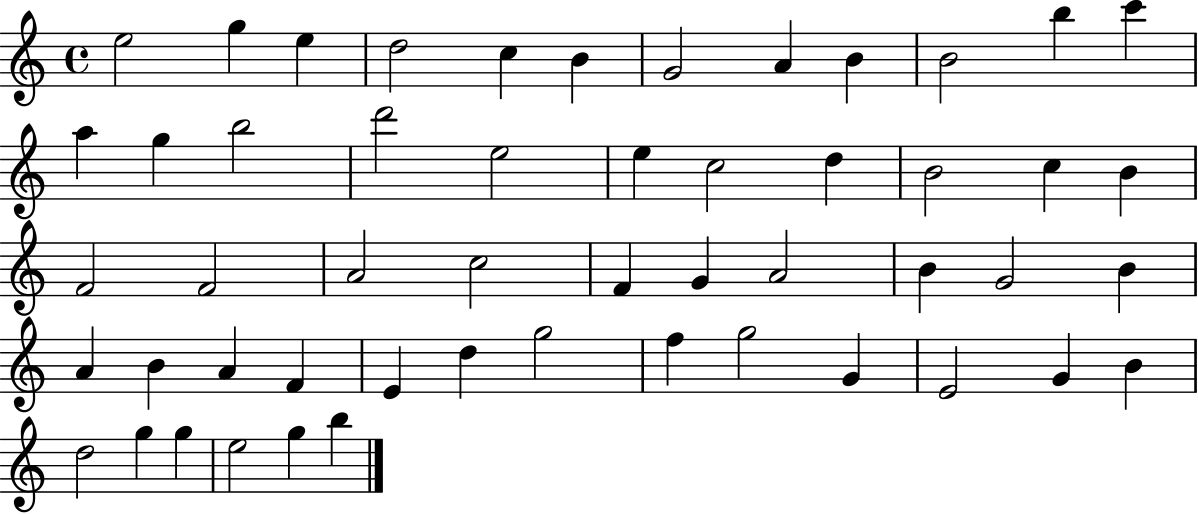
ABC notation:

X:1
T:
M:C
L:1/8
K:C
e4 g2 e2 | d4 c2 B2 | G4 A2 B2 | B4 b2 c'2 |
a2 g2 b4 | d'4 e4 | e2 c4 d2 | B4 c2 B2 |
F4 F4 | A4 c4 | F2 G2 A4 | B2 G4 B2 |
A2 B2 A2 F2 | E2 d2 g4 | f2 g4 G2 | E4 G2 B2 |
d4 g2 g2 | e4 g2 b2 |]